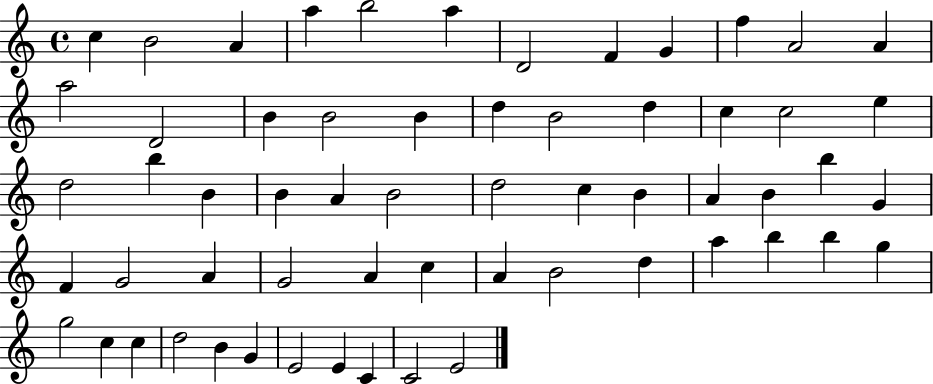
C5/q B4/h A4/q A5/q B5/h A5/q D4/h F4/q G4/q F5/q A4/h A4/q A5/h D4/h B4/q B4/h B4/q D5/q B4/h D5/q C5/q C5/h E5/q D5/h B5/q B4/q B4/q A4/q B4/h D5/h C5/q B4/q A4/q B4/q B5/q G4/q F4/q G4/h A4/q G4/h A4/q C5/q A4/q B4/h D5/q A5/q B5/q B5/q G5/q G5/h C5/q C5/q D5/h B4/q G4/q E4/h E4/q C4/q C4/h E4/h